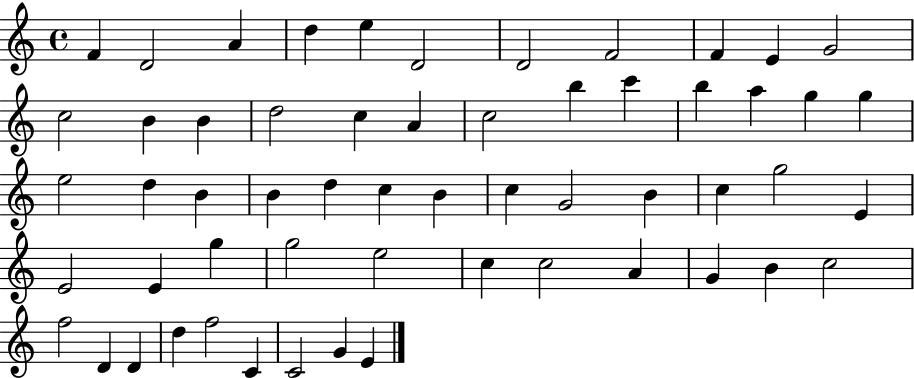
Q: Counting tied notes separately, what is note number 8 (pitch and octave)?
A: F4